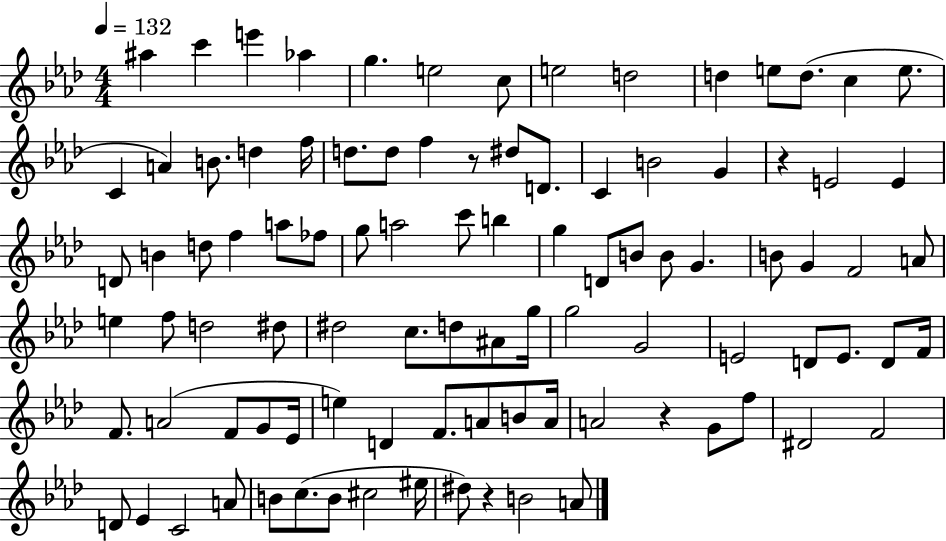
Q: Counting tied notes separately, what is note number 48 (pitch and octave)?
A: A4